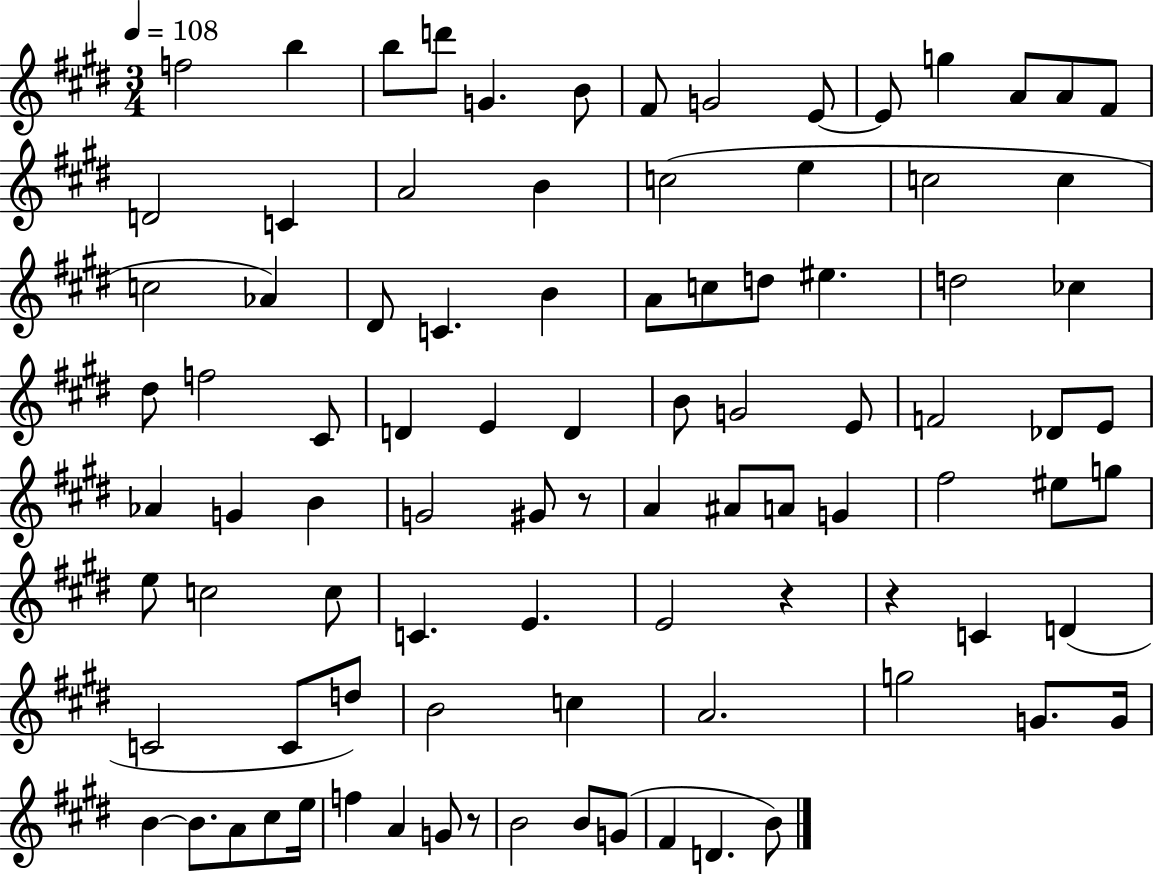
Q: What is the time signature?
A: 3/4